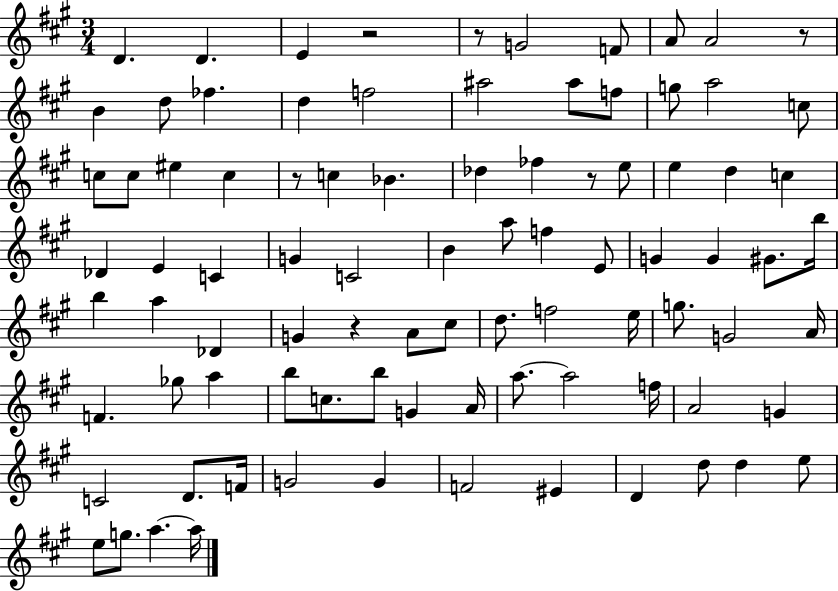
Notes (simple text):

D4/q. D4/q. E4/q R/h R/e G4/h F4/e A4/e A4/h R/e B4/q D5/e Fb5/q. D5/q F5/h A#5/h A#5/e F5/e G5/e A5/h C5/e C5/e C5/e E#5/q C5/q R/e C5/q Bb4/q. Db5/q Fb5/q R/e E5/e E5/q D5/q C5/q Db4/q E4/q C4/q G4/q C4/h B4/q A5/e F5/q E4/e G4/q G4/q G#4/e. B5/s B5/q A5/q Db4/q G4/q R/q A4/e C#5/e D5/e. F5/h E5/s G5/e. G4/h A4/s F4/q. Gb5/e A5/q B5/e C5/e. B5/e G4/q A4/s A5/e. A5/h F5/s A4/h G4/q C4/h D4/e. F4/s G4/h G4/q F4/h E#4/q D4/q D5/e D5/q E5/e E5/e G5/e. A5/q. A5/s